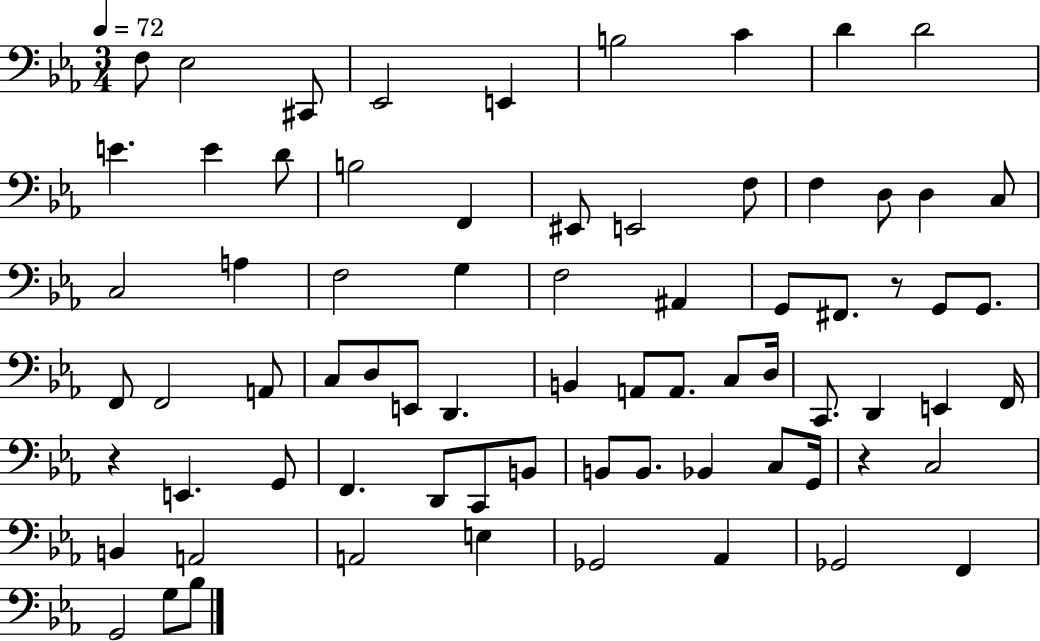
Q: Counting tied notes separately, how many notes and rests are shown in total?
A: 73